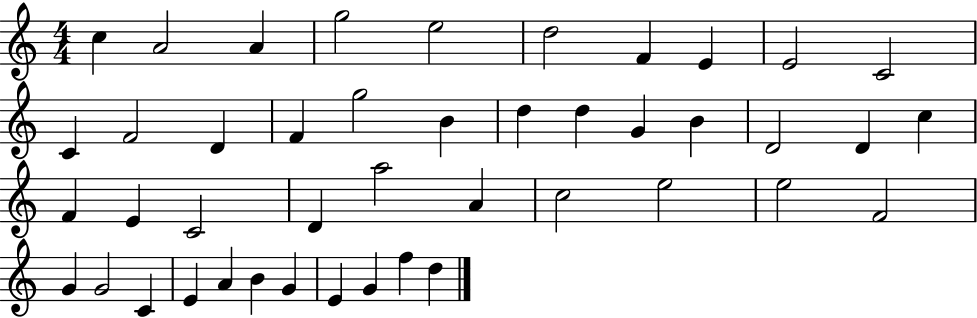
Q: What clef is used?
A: treble